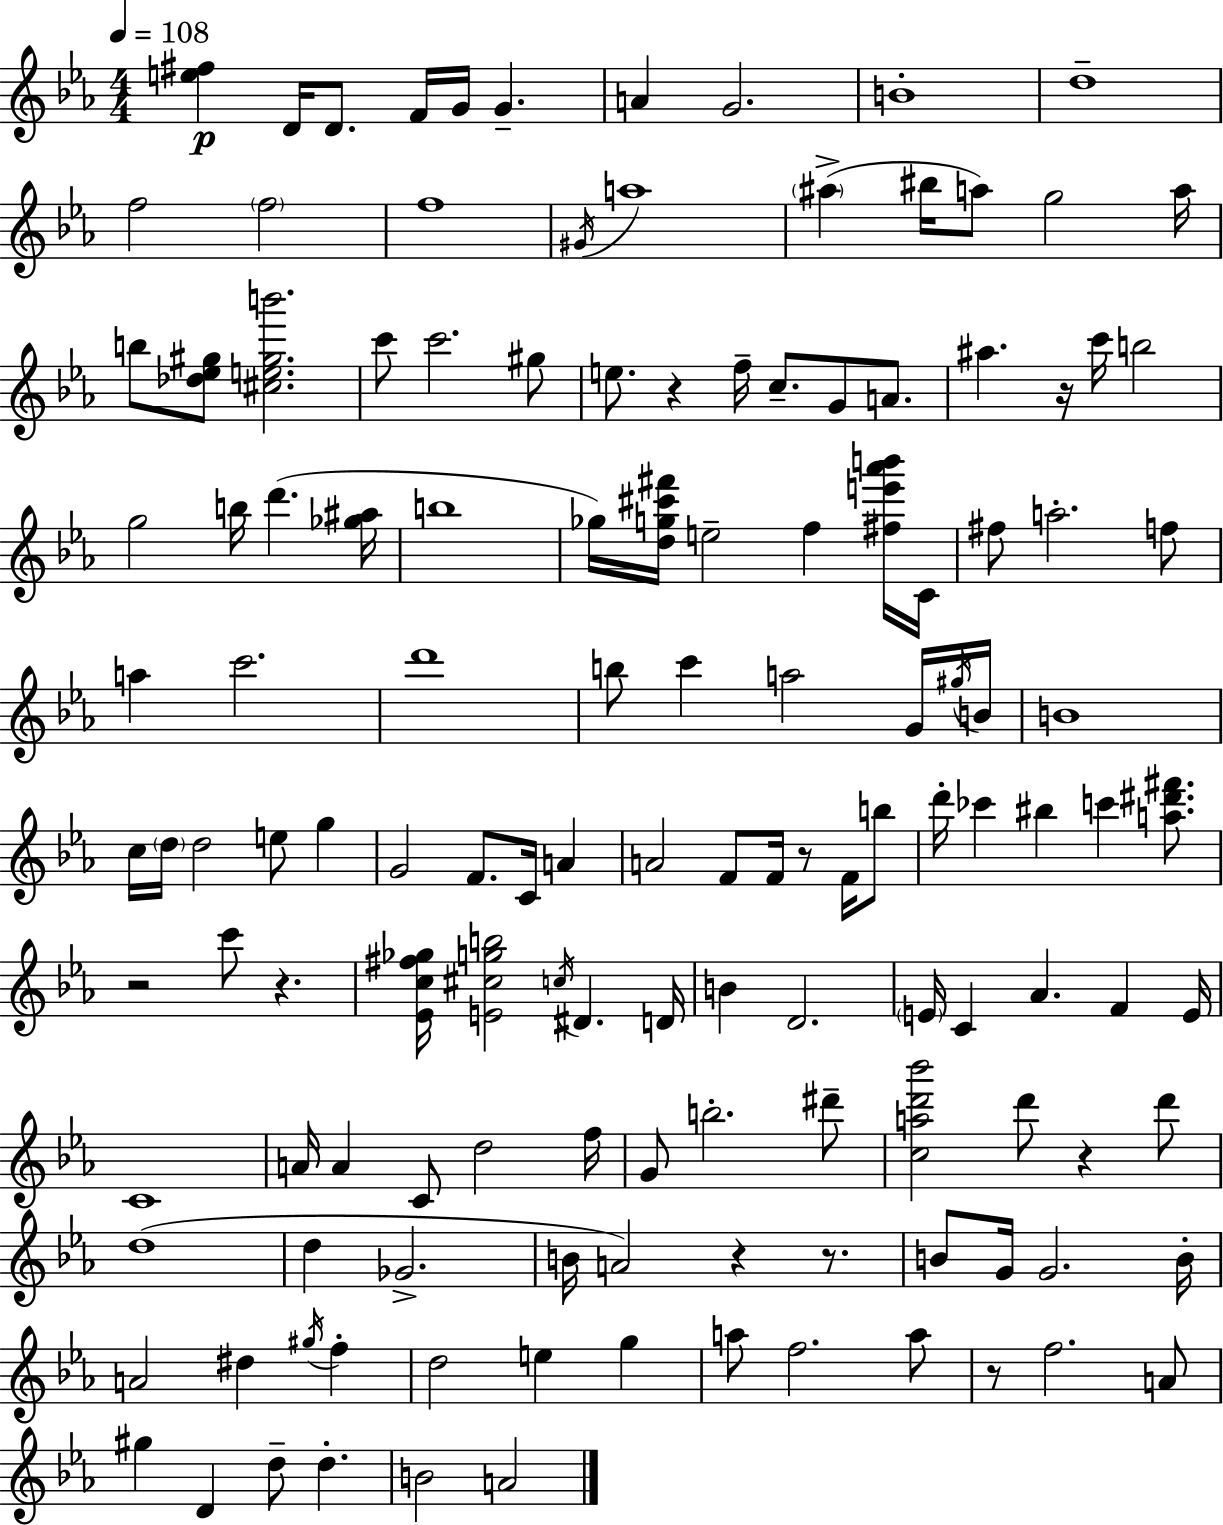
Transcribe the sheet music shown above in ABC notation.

X:1
T:
M:4/4
L:1/8
Q:1/4=108
K:Eb
!p![=e^f]2 D/2 D3/2 =F/2 G/2 !tenuto!G3 | =A2 G6 | .=B8 | !tenuto!d8 |
f4 f4 | f8 | {/^G/2} =a8 | (!accent!^a2 ^b/2 =a) g4 =a/2 |
=b [_de^g] [^c=e^g=b']6 | c' c'6 ^g | =e3/2 z2 !tenuto!f/2 !tenuto!c3/2 G =A3/2 | ^a3 z/2 c'/2 =b4 |
g4 =b/2 (d'3 [_g^a]/2 | =b8 | _g/2) [d=g^c'^f']/2 !tenuto!=e4 =f2 [^f=e'a'=b']/2 =C/2 | ^f .=a6 =f |
=a2 c'6 | d'8 | =b c'2 =a4 G/2 {/^g/2} =B/2 | =B8 |
c/2 d/2 d4 =e g2 | G4 F3/2 C/2 =A2 | =A4 F F/2 z F/2 =b | .d'/2 _c'2 ^b2 =c'2 [=a^d'^f']3/2 |
z4 c' z3 | [Ec^f_g]/2 [=E^c=g=b]4 {/=c/2} ^D3 =D/2 | =B2 D6 | =E/2 C2 A3 F2 =E/2 |
C8 | =A/2 =A2 C d4 f/2 | G .=b6 !tenuto!^d' | [c=ad'b']4 d' z2 d' |
(d8 | d2 !accent!_G6 | =B/2 =A4) z2 z3/2 | =B G/2 G6 .=B/2 |
=A4 ^d2 {/^g/2} .f2 | d4 =e2 g2 | =a f6 =a | z f6 =A |
^g2 D2 !tenuto!d .d3 | =B4 =A4 |]